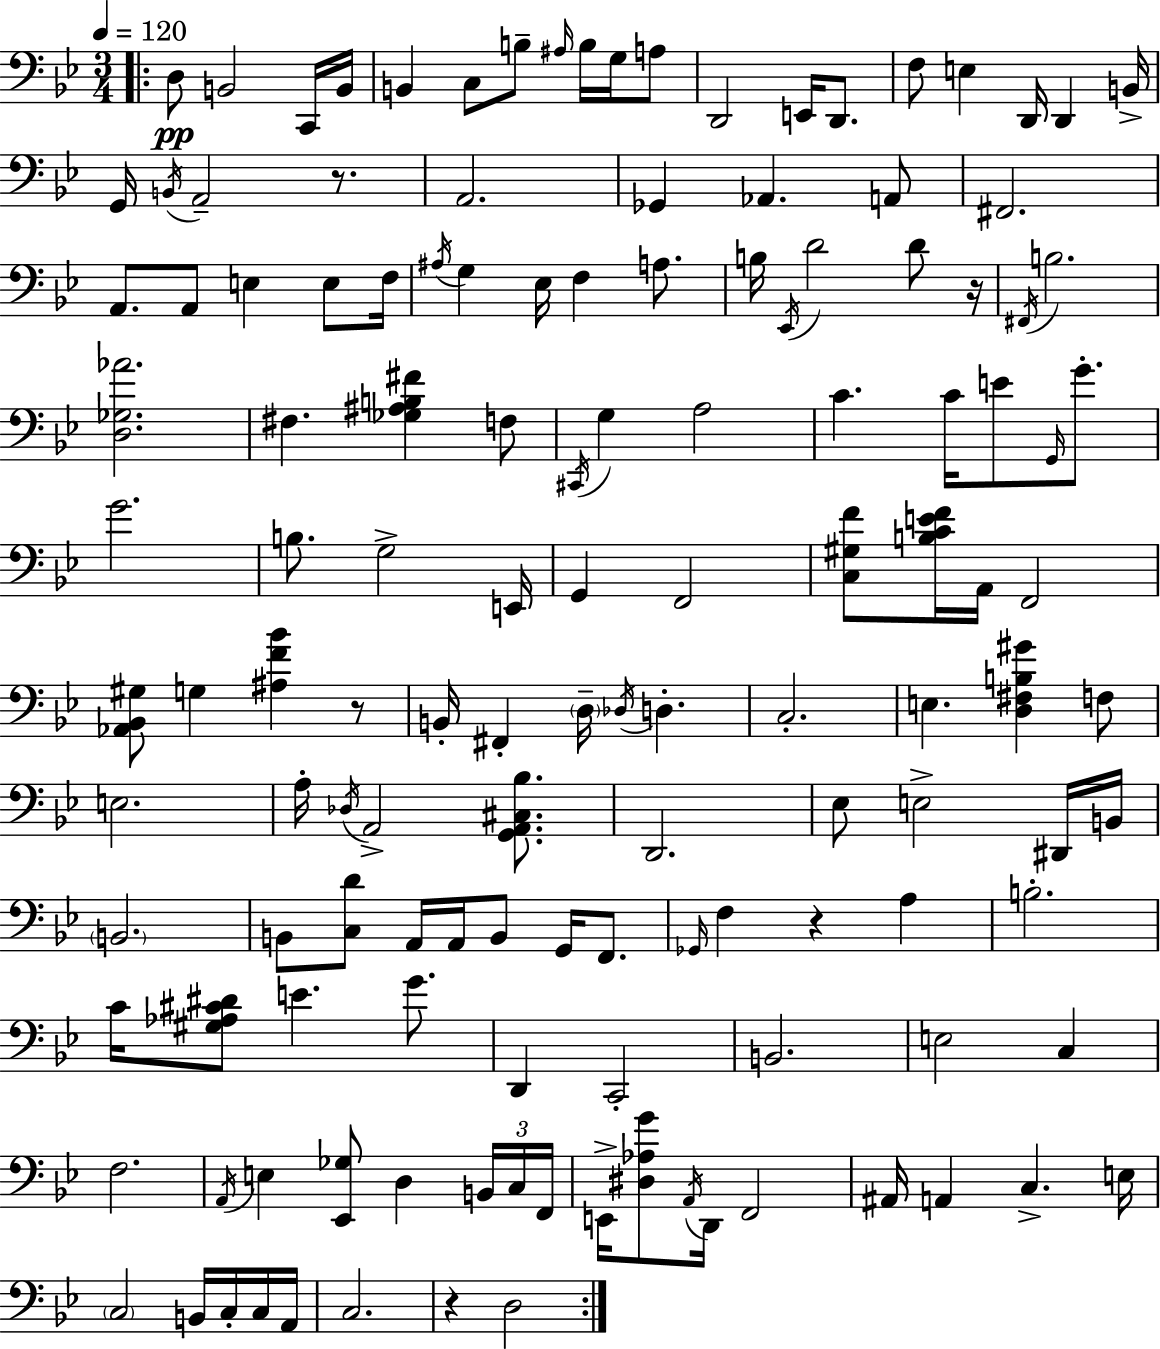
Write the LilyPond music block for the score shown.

{
  \clef bass
  \numericTimeSignature
  \time 3/4
  \key bes \major
  \tempo 4 = 120
  \repeat volta 2 { \bar ".|:" d8\pp b,2 c,16 b,16 | b,4 c8 b8-- \grace { ais16 } b16 g16 a8 | d,2 e,16 d,8. | f8 e4 d,16 d,4 b,16-> | \break g,16 \acciaccatura { b,16 } a,2-- r8. | a,2. | ges,4 aes,4. a,8 | fis,2. | \break a,8. a,8 e4 e8 f16 | \acciaccatura { ais16 } g4 ees16 f4 a8. | b16 \acciaccatura { ees,16 } d'2 d'8 r16 | \acciaccatura { fis,16 } b2. | \break <d ges aes'>2. | fis4. <ges ais b fis'>4 f8 | \acciaccatura { cis,16 } g4 a2 | c'4. c'16 e'8 \grace { g,16 } g'8.-. | \break g'2. | b8. g2-> e,16 | g,4 f,2 | <c gis f'>8 <b c' e' f'>16 a,16 f,2 | \break <aes, bes, gis>8 g4 <ais f' bes'>4 r8 | b,16-. fis,4-. \parenthesize d16-- \acciaccatura { des16 } d4.-. | c2.-. | e4. <d fis b gis'>4 f8 | \break e2. | a16-. \acciaccatura { des16 } a,2-> <g, a, cis bes>8. | d,2. | ees8 e2-> dis,16 b,16 | \break \parenthesize b,2. | b,8 <c d'>8 a,16 a,16 b,8 g,16 f,8. | \grace { ges,16 } f4 r4 a4 | b2.-. | \break c'16 <gis aes cis' dis'>8 e'4. g'8. | d,4 c,2-. | b,2. | e2 c4 | \break f2. | \acciaccatura { a,16 } e4 <ees, ges>8 d4 \tuplet 3/2 { b,16 c16 f,16 } | e,16-> <dis aes g'>8 \acciaccatura { a,16 } d,16 f,2 | ais,16 a,4 c4.-> e16 | \break \parenthesize c2 b,16 c16-. c16 a,16 | c2. | r4 d2 | }
}